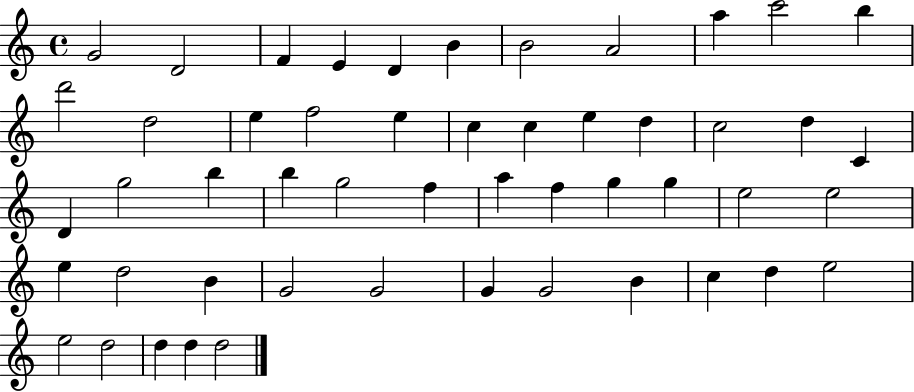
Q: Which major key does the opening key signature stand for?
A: C major